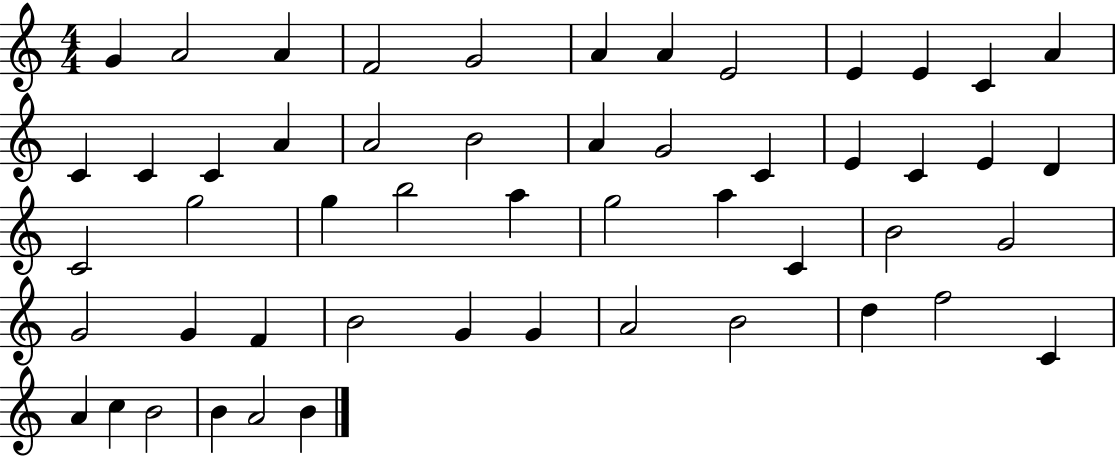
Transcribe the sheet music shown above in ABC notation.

X:1
T:
M:4/4
L:1/8
K:C
G2 A4 A2 | F4 G4 | A2 A2 E4 | E2 E2 C2 A2 |
C2 C2 C2 A2 | A4 B4 | A2 G4 C2 | E2 C2 E2 D2 |
C4 g4 | g2 b4 a2 | g4 a2 C2 | B4 G4 |
G4 G2 F2 | B4 G2 G2 | A4 B4 | d2 f4 C2 |
A2 c2 B4 | B2 A4 B2 |]